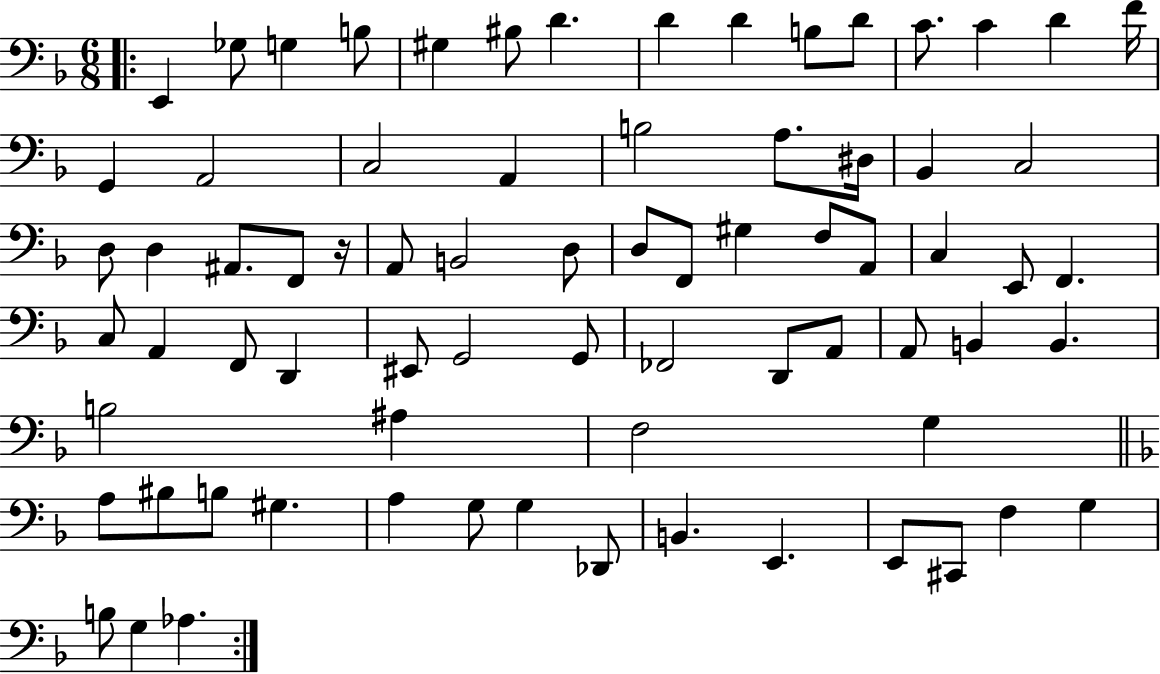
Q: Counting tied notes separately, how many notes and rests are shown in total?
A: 74